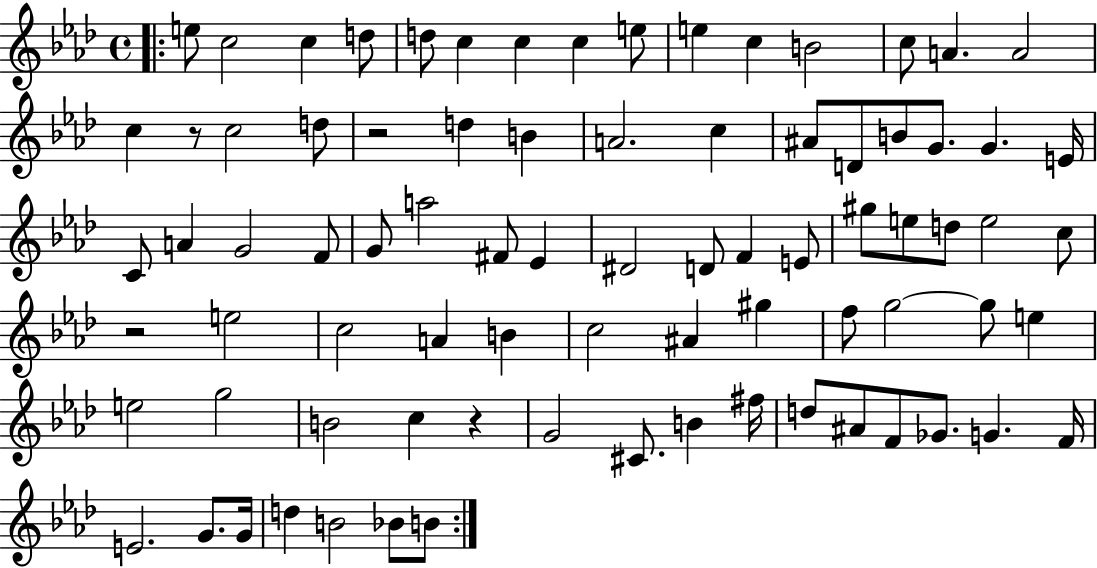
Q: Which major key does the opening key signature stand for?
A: Ab major